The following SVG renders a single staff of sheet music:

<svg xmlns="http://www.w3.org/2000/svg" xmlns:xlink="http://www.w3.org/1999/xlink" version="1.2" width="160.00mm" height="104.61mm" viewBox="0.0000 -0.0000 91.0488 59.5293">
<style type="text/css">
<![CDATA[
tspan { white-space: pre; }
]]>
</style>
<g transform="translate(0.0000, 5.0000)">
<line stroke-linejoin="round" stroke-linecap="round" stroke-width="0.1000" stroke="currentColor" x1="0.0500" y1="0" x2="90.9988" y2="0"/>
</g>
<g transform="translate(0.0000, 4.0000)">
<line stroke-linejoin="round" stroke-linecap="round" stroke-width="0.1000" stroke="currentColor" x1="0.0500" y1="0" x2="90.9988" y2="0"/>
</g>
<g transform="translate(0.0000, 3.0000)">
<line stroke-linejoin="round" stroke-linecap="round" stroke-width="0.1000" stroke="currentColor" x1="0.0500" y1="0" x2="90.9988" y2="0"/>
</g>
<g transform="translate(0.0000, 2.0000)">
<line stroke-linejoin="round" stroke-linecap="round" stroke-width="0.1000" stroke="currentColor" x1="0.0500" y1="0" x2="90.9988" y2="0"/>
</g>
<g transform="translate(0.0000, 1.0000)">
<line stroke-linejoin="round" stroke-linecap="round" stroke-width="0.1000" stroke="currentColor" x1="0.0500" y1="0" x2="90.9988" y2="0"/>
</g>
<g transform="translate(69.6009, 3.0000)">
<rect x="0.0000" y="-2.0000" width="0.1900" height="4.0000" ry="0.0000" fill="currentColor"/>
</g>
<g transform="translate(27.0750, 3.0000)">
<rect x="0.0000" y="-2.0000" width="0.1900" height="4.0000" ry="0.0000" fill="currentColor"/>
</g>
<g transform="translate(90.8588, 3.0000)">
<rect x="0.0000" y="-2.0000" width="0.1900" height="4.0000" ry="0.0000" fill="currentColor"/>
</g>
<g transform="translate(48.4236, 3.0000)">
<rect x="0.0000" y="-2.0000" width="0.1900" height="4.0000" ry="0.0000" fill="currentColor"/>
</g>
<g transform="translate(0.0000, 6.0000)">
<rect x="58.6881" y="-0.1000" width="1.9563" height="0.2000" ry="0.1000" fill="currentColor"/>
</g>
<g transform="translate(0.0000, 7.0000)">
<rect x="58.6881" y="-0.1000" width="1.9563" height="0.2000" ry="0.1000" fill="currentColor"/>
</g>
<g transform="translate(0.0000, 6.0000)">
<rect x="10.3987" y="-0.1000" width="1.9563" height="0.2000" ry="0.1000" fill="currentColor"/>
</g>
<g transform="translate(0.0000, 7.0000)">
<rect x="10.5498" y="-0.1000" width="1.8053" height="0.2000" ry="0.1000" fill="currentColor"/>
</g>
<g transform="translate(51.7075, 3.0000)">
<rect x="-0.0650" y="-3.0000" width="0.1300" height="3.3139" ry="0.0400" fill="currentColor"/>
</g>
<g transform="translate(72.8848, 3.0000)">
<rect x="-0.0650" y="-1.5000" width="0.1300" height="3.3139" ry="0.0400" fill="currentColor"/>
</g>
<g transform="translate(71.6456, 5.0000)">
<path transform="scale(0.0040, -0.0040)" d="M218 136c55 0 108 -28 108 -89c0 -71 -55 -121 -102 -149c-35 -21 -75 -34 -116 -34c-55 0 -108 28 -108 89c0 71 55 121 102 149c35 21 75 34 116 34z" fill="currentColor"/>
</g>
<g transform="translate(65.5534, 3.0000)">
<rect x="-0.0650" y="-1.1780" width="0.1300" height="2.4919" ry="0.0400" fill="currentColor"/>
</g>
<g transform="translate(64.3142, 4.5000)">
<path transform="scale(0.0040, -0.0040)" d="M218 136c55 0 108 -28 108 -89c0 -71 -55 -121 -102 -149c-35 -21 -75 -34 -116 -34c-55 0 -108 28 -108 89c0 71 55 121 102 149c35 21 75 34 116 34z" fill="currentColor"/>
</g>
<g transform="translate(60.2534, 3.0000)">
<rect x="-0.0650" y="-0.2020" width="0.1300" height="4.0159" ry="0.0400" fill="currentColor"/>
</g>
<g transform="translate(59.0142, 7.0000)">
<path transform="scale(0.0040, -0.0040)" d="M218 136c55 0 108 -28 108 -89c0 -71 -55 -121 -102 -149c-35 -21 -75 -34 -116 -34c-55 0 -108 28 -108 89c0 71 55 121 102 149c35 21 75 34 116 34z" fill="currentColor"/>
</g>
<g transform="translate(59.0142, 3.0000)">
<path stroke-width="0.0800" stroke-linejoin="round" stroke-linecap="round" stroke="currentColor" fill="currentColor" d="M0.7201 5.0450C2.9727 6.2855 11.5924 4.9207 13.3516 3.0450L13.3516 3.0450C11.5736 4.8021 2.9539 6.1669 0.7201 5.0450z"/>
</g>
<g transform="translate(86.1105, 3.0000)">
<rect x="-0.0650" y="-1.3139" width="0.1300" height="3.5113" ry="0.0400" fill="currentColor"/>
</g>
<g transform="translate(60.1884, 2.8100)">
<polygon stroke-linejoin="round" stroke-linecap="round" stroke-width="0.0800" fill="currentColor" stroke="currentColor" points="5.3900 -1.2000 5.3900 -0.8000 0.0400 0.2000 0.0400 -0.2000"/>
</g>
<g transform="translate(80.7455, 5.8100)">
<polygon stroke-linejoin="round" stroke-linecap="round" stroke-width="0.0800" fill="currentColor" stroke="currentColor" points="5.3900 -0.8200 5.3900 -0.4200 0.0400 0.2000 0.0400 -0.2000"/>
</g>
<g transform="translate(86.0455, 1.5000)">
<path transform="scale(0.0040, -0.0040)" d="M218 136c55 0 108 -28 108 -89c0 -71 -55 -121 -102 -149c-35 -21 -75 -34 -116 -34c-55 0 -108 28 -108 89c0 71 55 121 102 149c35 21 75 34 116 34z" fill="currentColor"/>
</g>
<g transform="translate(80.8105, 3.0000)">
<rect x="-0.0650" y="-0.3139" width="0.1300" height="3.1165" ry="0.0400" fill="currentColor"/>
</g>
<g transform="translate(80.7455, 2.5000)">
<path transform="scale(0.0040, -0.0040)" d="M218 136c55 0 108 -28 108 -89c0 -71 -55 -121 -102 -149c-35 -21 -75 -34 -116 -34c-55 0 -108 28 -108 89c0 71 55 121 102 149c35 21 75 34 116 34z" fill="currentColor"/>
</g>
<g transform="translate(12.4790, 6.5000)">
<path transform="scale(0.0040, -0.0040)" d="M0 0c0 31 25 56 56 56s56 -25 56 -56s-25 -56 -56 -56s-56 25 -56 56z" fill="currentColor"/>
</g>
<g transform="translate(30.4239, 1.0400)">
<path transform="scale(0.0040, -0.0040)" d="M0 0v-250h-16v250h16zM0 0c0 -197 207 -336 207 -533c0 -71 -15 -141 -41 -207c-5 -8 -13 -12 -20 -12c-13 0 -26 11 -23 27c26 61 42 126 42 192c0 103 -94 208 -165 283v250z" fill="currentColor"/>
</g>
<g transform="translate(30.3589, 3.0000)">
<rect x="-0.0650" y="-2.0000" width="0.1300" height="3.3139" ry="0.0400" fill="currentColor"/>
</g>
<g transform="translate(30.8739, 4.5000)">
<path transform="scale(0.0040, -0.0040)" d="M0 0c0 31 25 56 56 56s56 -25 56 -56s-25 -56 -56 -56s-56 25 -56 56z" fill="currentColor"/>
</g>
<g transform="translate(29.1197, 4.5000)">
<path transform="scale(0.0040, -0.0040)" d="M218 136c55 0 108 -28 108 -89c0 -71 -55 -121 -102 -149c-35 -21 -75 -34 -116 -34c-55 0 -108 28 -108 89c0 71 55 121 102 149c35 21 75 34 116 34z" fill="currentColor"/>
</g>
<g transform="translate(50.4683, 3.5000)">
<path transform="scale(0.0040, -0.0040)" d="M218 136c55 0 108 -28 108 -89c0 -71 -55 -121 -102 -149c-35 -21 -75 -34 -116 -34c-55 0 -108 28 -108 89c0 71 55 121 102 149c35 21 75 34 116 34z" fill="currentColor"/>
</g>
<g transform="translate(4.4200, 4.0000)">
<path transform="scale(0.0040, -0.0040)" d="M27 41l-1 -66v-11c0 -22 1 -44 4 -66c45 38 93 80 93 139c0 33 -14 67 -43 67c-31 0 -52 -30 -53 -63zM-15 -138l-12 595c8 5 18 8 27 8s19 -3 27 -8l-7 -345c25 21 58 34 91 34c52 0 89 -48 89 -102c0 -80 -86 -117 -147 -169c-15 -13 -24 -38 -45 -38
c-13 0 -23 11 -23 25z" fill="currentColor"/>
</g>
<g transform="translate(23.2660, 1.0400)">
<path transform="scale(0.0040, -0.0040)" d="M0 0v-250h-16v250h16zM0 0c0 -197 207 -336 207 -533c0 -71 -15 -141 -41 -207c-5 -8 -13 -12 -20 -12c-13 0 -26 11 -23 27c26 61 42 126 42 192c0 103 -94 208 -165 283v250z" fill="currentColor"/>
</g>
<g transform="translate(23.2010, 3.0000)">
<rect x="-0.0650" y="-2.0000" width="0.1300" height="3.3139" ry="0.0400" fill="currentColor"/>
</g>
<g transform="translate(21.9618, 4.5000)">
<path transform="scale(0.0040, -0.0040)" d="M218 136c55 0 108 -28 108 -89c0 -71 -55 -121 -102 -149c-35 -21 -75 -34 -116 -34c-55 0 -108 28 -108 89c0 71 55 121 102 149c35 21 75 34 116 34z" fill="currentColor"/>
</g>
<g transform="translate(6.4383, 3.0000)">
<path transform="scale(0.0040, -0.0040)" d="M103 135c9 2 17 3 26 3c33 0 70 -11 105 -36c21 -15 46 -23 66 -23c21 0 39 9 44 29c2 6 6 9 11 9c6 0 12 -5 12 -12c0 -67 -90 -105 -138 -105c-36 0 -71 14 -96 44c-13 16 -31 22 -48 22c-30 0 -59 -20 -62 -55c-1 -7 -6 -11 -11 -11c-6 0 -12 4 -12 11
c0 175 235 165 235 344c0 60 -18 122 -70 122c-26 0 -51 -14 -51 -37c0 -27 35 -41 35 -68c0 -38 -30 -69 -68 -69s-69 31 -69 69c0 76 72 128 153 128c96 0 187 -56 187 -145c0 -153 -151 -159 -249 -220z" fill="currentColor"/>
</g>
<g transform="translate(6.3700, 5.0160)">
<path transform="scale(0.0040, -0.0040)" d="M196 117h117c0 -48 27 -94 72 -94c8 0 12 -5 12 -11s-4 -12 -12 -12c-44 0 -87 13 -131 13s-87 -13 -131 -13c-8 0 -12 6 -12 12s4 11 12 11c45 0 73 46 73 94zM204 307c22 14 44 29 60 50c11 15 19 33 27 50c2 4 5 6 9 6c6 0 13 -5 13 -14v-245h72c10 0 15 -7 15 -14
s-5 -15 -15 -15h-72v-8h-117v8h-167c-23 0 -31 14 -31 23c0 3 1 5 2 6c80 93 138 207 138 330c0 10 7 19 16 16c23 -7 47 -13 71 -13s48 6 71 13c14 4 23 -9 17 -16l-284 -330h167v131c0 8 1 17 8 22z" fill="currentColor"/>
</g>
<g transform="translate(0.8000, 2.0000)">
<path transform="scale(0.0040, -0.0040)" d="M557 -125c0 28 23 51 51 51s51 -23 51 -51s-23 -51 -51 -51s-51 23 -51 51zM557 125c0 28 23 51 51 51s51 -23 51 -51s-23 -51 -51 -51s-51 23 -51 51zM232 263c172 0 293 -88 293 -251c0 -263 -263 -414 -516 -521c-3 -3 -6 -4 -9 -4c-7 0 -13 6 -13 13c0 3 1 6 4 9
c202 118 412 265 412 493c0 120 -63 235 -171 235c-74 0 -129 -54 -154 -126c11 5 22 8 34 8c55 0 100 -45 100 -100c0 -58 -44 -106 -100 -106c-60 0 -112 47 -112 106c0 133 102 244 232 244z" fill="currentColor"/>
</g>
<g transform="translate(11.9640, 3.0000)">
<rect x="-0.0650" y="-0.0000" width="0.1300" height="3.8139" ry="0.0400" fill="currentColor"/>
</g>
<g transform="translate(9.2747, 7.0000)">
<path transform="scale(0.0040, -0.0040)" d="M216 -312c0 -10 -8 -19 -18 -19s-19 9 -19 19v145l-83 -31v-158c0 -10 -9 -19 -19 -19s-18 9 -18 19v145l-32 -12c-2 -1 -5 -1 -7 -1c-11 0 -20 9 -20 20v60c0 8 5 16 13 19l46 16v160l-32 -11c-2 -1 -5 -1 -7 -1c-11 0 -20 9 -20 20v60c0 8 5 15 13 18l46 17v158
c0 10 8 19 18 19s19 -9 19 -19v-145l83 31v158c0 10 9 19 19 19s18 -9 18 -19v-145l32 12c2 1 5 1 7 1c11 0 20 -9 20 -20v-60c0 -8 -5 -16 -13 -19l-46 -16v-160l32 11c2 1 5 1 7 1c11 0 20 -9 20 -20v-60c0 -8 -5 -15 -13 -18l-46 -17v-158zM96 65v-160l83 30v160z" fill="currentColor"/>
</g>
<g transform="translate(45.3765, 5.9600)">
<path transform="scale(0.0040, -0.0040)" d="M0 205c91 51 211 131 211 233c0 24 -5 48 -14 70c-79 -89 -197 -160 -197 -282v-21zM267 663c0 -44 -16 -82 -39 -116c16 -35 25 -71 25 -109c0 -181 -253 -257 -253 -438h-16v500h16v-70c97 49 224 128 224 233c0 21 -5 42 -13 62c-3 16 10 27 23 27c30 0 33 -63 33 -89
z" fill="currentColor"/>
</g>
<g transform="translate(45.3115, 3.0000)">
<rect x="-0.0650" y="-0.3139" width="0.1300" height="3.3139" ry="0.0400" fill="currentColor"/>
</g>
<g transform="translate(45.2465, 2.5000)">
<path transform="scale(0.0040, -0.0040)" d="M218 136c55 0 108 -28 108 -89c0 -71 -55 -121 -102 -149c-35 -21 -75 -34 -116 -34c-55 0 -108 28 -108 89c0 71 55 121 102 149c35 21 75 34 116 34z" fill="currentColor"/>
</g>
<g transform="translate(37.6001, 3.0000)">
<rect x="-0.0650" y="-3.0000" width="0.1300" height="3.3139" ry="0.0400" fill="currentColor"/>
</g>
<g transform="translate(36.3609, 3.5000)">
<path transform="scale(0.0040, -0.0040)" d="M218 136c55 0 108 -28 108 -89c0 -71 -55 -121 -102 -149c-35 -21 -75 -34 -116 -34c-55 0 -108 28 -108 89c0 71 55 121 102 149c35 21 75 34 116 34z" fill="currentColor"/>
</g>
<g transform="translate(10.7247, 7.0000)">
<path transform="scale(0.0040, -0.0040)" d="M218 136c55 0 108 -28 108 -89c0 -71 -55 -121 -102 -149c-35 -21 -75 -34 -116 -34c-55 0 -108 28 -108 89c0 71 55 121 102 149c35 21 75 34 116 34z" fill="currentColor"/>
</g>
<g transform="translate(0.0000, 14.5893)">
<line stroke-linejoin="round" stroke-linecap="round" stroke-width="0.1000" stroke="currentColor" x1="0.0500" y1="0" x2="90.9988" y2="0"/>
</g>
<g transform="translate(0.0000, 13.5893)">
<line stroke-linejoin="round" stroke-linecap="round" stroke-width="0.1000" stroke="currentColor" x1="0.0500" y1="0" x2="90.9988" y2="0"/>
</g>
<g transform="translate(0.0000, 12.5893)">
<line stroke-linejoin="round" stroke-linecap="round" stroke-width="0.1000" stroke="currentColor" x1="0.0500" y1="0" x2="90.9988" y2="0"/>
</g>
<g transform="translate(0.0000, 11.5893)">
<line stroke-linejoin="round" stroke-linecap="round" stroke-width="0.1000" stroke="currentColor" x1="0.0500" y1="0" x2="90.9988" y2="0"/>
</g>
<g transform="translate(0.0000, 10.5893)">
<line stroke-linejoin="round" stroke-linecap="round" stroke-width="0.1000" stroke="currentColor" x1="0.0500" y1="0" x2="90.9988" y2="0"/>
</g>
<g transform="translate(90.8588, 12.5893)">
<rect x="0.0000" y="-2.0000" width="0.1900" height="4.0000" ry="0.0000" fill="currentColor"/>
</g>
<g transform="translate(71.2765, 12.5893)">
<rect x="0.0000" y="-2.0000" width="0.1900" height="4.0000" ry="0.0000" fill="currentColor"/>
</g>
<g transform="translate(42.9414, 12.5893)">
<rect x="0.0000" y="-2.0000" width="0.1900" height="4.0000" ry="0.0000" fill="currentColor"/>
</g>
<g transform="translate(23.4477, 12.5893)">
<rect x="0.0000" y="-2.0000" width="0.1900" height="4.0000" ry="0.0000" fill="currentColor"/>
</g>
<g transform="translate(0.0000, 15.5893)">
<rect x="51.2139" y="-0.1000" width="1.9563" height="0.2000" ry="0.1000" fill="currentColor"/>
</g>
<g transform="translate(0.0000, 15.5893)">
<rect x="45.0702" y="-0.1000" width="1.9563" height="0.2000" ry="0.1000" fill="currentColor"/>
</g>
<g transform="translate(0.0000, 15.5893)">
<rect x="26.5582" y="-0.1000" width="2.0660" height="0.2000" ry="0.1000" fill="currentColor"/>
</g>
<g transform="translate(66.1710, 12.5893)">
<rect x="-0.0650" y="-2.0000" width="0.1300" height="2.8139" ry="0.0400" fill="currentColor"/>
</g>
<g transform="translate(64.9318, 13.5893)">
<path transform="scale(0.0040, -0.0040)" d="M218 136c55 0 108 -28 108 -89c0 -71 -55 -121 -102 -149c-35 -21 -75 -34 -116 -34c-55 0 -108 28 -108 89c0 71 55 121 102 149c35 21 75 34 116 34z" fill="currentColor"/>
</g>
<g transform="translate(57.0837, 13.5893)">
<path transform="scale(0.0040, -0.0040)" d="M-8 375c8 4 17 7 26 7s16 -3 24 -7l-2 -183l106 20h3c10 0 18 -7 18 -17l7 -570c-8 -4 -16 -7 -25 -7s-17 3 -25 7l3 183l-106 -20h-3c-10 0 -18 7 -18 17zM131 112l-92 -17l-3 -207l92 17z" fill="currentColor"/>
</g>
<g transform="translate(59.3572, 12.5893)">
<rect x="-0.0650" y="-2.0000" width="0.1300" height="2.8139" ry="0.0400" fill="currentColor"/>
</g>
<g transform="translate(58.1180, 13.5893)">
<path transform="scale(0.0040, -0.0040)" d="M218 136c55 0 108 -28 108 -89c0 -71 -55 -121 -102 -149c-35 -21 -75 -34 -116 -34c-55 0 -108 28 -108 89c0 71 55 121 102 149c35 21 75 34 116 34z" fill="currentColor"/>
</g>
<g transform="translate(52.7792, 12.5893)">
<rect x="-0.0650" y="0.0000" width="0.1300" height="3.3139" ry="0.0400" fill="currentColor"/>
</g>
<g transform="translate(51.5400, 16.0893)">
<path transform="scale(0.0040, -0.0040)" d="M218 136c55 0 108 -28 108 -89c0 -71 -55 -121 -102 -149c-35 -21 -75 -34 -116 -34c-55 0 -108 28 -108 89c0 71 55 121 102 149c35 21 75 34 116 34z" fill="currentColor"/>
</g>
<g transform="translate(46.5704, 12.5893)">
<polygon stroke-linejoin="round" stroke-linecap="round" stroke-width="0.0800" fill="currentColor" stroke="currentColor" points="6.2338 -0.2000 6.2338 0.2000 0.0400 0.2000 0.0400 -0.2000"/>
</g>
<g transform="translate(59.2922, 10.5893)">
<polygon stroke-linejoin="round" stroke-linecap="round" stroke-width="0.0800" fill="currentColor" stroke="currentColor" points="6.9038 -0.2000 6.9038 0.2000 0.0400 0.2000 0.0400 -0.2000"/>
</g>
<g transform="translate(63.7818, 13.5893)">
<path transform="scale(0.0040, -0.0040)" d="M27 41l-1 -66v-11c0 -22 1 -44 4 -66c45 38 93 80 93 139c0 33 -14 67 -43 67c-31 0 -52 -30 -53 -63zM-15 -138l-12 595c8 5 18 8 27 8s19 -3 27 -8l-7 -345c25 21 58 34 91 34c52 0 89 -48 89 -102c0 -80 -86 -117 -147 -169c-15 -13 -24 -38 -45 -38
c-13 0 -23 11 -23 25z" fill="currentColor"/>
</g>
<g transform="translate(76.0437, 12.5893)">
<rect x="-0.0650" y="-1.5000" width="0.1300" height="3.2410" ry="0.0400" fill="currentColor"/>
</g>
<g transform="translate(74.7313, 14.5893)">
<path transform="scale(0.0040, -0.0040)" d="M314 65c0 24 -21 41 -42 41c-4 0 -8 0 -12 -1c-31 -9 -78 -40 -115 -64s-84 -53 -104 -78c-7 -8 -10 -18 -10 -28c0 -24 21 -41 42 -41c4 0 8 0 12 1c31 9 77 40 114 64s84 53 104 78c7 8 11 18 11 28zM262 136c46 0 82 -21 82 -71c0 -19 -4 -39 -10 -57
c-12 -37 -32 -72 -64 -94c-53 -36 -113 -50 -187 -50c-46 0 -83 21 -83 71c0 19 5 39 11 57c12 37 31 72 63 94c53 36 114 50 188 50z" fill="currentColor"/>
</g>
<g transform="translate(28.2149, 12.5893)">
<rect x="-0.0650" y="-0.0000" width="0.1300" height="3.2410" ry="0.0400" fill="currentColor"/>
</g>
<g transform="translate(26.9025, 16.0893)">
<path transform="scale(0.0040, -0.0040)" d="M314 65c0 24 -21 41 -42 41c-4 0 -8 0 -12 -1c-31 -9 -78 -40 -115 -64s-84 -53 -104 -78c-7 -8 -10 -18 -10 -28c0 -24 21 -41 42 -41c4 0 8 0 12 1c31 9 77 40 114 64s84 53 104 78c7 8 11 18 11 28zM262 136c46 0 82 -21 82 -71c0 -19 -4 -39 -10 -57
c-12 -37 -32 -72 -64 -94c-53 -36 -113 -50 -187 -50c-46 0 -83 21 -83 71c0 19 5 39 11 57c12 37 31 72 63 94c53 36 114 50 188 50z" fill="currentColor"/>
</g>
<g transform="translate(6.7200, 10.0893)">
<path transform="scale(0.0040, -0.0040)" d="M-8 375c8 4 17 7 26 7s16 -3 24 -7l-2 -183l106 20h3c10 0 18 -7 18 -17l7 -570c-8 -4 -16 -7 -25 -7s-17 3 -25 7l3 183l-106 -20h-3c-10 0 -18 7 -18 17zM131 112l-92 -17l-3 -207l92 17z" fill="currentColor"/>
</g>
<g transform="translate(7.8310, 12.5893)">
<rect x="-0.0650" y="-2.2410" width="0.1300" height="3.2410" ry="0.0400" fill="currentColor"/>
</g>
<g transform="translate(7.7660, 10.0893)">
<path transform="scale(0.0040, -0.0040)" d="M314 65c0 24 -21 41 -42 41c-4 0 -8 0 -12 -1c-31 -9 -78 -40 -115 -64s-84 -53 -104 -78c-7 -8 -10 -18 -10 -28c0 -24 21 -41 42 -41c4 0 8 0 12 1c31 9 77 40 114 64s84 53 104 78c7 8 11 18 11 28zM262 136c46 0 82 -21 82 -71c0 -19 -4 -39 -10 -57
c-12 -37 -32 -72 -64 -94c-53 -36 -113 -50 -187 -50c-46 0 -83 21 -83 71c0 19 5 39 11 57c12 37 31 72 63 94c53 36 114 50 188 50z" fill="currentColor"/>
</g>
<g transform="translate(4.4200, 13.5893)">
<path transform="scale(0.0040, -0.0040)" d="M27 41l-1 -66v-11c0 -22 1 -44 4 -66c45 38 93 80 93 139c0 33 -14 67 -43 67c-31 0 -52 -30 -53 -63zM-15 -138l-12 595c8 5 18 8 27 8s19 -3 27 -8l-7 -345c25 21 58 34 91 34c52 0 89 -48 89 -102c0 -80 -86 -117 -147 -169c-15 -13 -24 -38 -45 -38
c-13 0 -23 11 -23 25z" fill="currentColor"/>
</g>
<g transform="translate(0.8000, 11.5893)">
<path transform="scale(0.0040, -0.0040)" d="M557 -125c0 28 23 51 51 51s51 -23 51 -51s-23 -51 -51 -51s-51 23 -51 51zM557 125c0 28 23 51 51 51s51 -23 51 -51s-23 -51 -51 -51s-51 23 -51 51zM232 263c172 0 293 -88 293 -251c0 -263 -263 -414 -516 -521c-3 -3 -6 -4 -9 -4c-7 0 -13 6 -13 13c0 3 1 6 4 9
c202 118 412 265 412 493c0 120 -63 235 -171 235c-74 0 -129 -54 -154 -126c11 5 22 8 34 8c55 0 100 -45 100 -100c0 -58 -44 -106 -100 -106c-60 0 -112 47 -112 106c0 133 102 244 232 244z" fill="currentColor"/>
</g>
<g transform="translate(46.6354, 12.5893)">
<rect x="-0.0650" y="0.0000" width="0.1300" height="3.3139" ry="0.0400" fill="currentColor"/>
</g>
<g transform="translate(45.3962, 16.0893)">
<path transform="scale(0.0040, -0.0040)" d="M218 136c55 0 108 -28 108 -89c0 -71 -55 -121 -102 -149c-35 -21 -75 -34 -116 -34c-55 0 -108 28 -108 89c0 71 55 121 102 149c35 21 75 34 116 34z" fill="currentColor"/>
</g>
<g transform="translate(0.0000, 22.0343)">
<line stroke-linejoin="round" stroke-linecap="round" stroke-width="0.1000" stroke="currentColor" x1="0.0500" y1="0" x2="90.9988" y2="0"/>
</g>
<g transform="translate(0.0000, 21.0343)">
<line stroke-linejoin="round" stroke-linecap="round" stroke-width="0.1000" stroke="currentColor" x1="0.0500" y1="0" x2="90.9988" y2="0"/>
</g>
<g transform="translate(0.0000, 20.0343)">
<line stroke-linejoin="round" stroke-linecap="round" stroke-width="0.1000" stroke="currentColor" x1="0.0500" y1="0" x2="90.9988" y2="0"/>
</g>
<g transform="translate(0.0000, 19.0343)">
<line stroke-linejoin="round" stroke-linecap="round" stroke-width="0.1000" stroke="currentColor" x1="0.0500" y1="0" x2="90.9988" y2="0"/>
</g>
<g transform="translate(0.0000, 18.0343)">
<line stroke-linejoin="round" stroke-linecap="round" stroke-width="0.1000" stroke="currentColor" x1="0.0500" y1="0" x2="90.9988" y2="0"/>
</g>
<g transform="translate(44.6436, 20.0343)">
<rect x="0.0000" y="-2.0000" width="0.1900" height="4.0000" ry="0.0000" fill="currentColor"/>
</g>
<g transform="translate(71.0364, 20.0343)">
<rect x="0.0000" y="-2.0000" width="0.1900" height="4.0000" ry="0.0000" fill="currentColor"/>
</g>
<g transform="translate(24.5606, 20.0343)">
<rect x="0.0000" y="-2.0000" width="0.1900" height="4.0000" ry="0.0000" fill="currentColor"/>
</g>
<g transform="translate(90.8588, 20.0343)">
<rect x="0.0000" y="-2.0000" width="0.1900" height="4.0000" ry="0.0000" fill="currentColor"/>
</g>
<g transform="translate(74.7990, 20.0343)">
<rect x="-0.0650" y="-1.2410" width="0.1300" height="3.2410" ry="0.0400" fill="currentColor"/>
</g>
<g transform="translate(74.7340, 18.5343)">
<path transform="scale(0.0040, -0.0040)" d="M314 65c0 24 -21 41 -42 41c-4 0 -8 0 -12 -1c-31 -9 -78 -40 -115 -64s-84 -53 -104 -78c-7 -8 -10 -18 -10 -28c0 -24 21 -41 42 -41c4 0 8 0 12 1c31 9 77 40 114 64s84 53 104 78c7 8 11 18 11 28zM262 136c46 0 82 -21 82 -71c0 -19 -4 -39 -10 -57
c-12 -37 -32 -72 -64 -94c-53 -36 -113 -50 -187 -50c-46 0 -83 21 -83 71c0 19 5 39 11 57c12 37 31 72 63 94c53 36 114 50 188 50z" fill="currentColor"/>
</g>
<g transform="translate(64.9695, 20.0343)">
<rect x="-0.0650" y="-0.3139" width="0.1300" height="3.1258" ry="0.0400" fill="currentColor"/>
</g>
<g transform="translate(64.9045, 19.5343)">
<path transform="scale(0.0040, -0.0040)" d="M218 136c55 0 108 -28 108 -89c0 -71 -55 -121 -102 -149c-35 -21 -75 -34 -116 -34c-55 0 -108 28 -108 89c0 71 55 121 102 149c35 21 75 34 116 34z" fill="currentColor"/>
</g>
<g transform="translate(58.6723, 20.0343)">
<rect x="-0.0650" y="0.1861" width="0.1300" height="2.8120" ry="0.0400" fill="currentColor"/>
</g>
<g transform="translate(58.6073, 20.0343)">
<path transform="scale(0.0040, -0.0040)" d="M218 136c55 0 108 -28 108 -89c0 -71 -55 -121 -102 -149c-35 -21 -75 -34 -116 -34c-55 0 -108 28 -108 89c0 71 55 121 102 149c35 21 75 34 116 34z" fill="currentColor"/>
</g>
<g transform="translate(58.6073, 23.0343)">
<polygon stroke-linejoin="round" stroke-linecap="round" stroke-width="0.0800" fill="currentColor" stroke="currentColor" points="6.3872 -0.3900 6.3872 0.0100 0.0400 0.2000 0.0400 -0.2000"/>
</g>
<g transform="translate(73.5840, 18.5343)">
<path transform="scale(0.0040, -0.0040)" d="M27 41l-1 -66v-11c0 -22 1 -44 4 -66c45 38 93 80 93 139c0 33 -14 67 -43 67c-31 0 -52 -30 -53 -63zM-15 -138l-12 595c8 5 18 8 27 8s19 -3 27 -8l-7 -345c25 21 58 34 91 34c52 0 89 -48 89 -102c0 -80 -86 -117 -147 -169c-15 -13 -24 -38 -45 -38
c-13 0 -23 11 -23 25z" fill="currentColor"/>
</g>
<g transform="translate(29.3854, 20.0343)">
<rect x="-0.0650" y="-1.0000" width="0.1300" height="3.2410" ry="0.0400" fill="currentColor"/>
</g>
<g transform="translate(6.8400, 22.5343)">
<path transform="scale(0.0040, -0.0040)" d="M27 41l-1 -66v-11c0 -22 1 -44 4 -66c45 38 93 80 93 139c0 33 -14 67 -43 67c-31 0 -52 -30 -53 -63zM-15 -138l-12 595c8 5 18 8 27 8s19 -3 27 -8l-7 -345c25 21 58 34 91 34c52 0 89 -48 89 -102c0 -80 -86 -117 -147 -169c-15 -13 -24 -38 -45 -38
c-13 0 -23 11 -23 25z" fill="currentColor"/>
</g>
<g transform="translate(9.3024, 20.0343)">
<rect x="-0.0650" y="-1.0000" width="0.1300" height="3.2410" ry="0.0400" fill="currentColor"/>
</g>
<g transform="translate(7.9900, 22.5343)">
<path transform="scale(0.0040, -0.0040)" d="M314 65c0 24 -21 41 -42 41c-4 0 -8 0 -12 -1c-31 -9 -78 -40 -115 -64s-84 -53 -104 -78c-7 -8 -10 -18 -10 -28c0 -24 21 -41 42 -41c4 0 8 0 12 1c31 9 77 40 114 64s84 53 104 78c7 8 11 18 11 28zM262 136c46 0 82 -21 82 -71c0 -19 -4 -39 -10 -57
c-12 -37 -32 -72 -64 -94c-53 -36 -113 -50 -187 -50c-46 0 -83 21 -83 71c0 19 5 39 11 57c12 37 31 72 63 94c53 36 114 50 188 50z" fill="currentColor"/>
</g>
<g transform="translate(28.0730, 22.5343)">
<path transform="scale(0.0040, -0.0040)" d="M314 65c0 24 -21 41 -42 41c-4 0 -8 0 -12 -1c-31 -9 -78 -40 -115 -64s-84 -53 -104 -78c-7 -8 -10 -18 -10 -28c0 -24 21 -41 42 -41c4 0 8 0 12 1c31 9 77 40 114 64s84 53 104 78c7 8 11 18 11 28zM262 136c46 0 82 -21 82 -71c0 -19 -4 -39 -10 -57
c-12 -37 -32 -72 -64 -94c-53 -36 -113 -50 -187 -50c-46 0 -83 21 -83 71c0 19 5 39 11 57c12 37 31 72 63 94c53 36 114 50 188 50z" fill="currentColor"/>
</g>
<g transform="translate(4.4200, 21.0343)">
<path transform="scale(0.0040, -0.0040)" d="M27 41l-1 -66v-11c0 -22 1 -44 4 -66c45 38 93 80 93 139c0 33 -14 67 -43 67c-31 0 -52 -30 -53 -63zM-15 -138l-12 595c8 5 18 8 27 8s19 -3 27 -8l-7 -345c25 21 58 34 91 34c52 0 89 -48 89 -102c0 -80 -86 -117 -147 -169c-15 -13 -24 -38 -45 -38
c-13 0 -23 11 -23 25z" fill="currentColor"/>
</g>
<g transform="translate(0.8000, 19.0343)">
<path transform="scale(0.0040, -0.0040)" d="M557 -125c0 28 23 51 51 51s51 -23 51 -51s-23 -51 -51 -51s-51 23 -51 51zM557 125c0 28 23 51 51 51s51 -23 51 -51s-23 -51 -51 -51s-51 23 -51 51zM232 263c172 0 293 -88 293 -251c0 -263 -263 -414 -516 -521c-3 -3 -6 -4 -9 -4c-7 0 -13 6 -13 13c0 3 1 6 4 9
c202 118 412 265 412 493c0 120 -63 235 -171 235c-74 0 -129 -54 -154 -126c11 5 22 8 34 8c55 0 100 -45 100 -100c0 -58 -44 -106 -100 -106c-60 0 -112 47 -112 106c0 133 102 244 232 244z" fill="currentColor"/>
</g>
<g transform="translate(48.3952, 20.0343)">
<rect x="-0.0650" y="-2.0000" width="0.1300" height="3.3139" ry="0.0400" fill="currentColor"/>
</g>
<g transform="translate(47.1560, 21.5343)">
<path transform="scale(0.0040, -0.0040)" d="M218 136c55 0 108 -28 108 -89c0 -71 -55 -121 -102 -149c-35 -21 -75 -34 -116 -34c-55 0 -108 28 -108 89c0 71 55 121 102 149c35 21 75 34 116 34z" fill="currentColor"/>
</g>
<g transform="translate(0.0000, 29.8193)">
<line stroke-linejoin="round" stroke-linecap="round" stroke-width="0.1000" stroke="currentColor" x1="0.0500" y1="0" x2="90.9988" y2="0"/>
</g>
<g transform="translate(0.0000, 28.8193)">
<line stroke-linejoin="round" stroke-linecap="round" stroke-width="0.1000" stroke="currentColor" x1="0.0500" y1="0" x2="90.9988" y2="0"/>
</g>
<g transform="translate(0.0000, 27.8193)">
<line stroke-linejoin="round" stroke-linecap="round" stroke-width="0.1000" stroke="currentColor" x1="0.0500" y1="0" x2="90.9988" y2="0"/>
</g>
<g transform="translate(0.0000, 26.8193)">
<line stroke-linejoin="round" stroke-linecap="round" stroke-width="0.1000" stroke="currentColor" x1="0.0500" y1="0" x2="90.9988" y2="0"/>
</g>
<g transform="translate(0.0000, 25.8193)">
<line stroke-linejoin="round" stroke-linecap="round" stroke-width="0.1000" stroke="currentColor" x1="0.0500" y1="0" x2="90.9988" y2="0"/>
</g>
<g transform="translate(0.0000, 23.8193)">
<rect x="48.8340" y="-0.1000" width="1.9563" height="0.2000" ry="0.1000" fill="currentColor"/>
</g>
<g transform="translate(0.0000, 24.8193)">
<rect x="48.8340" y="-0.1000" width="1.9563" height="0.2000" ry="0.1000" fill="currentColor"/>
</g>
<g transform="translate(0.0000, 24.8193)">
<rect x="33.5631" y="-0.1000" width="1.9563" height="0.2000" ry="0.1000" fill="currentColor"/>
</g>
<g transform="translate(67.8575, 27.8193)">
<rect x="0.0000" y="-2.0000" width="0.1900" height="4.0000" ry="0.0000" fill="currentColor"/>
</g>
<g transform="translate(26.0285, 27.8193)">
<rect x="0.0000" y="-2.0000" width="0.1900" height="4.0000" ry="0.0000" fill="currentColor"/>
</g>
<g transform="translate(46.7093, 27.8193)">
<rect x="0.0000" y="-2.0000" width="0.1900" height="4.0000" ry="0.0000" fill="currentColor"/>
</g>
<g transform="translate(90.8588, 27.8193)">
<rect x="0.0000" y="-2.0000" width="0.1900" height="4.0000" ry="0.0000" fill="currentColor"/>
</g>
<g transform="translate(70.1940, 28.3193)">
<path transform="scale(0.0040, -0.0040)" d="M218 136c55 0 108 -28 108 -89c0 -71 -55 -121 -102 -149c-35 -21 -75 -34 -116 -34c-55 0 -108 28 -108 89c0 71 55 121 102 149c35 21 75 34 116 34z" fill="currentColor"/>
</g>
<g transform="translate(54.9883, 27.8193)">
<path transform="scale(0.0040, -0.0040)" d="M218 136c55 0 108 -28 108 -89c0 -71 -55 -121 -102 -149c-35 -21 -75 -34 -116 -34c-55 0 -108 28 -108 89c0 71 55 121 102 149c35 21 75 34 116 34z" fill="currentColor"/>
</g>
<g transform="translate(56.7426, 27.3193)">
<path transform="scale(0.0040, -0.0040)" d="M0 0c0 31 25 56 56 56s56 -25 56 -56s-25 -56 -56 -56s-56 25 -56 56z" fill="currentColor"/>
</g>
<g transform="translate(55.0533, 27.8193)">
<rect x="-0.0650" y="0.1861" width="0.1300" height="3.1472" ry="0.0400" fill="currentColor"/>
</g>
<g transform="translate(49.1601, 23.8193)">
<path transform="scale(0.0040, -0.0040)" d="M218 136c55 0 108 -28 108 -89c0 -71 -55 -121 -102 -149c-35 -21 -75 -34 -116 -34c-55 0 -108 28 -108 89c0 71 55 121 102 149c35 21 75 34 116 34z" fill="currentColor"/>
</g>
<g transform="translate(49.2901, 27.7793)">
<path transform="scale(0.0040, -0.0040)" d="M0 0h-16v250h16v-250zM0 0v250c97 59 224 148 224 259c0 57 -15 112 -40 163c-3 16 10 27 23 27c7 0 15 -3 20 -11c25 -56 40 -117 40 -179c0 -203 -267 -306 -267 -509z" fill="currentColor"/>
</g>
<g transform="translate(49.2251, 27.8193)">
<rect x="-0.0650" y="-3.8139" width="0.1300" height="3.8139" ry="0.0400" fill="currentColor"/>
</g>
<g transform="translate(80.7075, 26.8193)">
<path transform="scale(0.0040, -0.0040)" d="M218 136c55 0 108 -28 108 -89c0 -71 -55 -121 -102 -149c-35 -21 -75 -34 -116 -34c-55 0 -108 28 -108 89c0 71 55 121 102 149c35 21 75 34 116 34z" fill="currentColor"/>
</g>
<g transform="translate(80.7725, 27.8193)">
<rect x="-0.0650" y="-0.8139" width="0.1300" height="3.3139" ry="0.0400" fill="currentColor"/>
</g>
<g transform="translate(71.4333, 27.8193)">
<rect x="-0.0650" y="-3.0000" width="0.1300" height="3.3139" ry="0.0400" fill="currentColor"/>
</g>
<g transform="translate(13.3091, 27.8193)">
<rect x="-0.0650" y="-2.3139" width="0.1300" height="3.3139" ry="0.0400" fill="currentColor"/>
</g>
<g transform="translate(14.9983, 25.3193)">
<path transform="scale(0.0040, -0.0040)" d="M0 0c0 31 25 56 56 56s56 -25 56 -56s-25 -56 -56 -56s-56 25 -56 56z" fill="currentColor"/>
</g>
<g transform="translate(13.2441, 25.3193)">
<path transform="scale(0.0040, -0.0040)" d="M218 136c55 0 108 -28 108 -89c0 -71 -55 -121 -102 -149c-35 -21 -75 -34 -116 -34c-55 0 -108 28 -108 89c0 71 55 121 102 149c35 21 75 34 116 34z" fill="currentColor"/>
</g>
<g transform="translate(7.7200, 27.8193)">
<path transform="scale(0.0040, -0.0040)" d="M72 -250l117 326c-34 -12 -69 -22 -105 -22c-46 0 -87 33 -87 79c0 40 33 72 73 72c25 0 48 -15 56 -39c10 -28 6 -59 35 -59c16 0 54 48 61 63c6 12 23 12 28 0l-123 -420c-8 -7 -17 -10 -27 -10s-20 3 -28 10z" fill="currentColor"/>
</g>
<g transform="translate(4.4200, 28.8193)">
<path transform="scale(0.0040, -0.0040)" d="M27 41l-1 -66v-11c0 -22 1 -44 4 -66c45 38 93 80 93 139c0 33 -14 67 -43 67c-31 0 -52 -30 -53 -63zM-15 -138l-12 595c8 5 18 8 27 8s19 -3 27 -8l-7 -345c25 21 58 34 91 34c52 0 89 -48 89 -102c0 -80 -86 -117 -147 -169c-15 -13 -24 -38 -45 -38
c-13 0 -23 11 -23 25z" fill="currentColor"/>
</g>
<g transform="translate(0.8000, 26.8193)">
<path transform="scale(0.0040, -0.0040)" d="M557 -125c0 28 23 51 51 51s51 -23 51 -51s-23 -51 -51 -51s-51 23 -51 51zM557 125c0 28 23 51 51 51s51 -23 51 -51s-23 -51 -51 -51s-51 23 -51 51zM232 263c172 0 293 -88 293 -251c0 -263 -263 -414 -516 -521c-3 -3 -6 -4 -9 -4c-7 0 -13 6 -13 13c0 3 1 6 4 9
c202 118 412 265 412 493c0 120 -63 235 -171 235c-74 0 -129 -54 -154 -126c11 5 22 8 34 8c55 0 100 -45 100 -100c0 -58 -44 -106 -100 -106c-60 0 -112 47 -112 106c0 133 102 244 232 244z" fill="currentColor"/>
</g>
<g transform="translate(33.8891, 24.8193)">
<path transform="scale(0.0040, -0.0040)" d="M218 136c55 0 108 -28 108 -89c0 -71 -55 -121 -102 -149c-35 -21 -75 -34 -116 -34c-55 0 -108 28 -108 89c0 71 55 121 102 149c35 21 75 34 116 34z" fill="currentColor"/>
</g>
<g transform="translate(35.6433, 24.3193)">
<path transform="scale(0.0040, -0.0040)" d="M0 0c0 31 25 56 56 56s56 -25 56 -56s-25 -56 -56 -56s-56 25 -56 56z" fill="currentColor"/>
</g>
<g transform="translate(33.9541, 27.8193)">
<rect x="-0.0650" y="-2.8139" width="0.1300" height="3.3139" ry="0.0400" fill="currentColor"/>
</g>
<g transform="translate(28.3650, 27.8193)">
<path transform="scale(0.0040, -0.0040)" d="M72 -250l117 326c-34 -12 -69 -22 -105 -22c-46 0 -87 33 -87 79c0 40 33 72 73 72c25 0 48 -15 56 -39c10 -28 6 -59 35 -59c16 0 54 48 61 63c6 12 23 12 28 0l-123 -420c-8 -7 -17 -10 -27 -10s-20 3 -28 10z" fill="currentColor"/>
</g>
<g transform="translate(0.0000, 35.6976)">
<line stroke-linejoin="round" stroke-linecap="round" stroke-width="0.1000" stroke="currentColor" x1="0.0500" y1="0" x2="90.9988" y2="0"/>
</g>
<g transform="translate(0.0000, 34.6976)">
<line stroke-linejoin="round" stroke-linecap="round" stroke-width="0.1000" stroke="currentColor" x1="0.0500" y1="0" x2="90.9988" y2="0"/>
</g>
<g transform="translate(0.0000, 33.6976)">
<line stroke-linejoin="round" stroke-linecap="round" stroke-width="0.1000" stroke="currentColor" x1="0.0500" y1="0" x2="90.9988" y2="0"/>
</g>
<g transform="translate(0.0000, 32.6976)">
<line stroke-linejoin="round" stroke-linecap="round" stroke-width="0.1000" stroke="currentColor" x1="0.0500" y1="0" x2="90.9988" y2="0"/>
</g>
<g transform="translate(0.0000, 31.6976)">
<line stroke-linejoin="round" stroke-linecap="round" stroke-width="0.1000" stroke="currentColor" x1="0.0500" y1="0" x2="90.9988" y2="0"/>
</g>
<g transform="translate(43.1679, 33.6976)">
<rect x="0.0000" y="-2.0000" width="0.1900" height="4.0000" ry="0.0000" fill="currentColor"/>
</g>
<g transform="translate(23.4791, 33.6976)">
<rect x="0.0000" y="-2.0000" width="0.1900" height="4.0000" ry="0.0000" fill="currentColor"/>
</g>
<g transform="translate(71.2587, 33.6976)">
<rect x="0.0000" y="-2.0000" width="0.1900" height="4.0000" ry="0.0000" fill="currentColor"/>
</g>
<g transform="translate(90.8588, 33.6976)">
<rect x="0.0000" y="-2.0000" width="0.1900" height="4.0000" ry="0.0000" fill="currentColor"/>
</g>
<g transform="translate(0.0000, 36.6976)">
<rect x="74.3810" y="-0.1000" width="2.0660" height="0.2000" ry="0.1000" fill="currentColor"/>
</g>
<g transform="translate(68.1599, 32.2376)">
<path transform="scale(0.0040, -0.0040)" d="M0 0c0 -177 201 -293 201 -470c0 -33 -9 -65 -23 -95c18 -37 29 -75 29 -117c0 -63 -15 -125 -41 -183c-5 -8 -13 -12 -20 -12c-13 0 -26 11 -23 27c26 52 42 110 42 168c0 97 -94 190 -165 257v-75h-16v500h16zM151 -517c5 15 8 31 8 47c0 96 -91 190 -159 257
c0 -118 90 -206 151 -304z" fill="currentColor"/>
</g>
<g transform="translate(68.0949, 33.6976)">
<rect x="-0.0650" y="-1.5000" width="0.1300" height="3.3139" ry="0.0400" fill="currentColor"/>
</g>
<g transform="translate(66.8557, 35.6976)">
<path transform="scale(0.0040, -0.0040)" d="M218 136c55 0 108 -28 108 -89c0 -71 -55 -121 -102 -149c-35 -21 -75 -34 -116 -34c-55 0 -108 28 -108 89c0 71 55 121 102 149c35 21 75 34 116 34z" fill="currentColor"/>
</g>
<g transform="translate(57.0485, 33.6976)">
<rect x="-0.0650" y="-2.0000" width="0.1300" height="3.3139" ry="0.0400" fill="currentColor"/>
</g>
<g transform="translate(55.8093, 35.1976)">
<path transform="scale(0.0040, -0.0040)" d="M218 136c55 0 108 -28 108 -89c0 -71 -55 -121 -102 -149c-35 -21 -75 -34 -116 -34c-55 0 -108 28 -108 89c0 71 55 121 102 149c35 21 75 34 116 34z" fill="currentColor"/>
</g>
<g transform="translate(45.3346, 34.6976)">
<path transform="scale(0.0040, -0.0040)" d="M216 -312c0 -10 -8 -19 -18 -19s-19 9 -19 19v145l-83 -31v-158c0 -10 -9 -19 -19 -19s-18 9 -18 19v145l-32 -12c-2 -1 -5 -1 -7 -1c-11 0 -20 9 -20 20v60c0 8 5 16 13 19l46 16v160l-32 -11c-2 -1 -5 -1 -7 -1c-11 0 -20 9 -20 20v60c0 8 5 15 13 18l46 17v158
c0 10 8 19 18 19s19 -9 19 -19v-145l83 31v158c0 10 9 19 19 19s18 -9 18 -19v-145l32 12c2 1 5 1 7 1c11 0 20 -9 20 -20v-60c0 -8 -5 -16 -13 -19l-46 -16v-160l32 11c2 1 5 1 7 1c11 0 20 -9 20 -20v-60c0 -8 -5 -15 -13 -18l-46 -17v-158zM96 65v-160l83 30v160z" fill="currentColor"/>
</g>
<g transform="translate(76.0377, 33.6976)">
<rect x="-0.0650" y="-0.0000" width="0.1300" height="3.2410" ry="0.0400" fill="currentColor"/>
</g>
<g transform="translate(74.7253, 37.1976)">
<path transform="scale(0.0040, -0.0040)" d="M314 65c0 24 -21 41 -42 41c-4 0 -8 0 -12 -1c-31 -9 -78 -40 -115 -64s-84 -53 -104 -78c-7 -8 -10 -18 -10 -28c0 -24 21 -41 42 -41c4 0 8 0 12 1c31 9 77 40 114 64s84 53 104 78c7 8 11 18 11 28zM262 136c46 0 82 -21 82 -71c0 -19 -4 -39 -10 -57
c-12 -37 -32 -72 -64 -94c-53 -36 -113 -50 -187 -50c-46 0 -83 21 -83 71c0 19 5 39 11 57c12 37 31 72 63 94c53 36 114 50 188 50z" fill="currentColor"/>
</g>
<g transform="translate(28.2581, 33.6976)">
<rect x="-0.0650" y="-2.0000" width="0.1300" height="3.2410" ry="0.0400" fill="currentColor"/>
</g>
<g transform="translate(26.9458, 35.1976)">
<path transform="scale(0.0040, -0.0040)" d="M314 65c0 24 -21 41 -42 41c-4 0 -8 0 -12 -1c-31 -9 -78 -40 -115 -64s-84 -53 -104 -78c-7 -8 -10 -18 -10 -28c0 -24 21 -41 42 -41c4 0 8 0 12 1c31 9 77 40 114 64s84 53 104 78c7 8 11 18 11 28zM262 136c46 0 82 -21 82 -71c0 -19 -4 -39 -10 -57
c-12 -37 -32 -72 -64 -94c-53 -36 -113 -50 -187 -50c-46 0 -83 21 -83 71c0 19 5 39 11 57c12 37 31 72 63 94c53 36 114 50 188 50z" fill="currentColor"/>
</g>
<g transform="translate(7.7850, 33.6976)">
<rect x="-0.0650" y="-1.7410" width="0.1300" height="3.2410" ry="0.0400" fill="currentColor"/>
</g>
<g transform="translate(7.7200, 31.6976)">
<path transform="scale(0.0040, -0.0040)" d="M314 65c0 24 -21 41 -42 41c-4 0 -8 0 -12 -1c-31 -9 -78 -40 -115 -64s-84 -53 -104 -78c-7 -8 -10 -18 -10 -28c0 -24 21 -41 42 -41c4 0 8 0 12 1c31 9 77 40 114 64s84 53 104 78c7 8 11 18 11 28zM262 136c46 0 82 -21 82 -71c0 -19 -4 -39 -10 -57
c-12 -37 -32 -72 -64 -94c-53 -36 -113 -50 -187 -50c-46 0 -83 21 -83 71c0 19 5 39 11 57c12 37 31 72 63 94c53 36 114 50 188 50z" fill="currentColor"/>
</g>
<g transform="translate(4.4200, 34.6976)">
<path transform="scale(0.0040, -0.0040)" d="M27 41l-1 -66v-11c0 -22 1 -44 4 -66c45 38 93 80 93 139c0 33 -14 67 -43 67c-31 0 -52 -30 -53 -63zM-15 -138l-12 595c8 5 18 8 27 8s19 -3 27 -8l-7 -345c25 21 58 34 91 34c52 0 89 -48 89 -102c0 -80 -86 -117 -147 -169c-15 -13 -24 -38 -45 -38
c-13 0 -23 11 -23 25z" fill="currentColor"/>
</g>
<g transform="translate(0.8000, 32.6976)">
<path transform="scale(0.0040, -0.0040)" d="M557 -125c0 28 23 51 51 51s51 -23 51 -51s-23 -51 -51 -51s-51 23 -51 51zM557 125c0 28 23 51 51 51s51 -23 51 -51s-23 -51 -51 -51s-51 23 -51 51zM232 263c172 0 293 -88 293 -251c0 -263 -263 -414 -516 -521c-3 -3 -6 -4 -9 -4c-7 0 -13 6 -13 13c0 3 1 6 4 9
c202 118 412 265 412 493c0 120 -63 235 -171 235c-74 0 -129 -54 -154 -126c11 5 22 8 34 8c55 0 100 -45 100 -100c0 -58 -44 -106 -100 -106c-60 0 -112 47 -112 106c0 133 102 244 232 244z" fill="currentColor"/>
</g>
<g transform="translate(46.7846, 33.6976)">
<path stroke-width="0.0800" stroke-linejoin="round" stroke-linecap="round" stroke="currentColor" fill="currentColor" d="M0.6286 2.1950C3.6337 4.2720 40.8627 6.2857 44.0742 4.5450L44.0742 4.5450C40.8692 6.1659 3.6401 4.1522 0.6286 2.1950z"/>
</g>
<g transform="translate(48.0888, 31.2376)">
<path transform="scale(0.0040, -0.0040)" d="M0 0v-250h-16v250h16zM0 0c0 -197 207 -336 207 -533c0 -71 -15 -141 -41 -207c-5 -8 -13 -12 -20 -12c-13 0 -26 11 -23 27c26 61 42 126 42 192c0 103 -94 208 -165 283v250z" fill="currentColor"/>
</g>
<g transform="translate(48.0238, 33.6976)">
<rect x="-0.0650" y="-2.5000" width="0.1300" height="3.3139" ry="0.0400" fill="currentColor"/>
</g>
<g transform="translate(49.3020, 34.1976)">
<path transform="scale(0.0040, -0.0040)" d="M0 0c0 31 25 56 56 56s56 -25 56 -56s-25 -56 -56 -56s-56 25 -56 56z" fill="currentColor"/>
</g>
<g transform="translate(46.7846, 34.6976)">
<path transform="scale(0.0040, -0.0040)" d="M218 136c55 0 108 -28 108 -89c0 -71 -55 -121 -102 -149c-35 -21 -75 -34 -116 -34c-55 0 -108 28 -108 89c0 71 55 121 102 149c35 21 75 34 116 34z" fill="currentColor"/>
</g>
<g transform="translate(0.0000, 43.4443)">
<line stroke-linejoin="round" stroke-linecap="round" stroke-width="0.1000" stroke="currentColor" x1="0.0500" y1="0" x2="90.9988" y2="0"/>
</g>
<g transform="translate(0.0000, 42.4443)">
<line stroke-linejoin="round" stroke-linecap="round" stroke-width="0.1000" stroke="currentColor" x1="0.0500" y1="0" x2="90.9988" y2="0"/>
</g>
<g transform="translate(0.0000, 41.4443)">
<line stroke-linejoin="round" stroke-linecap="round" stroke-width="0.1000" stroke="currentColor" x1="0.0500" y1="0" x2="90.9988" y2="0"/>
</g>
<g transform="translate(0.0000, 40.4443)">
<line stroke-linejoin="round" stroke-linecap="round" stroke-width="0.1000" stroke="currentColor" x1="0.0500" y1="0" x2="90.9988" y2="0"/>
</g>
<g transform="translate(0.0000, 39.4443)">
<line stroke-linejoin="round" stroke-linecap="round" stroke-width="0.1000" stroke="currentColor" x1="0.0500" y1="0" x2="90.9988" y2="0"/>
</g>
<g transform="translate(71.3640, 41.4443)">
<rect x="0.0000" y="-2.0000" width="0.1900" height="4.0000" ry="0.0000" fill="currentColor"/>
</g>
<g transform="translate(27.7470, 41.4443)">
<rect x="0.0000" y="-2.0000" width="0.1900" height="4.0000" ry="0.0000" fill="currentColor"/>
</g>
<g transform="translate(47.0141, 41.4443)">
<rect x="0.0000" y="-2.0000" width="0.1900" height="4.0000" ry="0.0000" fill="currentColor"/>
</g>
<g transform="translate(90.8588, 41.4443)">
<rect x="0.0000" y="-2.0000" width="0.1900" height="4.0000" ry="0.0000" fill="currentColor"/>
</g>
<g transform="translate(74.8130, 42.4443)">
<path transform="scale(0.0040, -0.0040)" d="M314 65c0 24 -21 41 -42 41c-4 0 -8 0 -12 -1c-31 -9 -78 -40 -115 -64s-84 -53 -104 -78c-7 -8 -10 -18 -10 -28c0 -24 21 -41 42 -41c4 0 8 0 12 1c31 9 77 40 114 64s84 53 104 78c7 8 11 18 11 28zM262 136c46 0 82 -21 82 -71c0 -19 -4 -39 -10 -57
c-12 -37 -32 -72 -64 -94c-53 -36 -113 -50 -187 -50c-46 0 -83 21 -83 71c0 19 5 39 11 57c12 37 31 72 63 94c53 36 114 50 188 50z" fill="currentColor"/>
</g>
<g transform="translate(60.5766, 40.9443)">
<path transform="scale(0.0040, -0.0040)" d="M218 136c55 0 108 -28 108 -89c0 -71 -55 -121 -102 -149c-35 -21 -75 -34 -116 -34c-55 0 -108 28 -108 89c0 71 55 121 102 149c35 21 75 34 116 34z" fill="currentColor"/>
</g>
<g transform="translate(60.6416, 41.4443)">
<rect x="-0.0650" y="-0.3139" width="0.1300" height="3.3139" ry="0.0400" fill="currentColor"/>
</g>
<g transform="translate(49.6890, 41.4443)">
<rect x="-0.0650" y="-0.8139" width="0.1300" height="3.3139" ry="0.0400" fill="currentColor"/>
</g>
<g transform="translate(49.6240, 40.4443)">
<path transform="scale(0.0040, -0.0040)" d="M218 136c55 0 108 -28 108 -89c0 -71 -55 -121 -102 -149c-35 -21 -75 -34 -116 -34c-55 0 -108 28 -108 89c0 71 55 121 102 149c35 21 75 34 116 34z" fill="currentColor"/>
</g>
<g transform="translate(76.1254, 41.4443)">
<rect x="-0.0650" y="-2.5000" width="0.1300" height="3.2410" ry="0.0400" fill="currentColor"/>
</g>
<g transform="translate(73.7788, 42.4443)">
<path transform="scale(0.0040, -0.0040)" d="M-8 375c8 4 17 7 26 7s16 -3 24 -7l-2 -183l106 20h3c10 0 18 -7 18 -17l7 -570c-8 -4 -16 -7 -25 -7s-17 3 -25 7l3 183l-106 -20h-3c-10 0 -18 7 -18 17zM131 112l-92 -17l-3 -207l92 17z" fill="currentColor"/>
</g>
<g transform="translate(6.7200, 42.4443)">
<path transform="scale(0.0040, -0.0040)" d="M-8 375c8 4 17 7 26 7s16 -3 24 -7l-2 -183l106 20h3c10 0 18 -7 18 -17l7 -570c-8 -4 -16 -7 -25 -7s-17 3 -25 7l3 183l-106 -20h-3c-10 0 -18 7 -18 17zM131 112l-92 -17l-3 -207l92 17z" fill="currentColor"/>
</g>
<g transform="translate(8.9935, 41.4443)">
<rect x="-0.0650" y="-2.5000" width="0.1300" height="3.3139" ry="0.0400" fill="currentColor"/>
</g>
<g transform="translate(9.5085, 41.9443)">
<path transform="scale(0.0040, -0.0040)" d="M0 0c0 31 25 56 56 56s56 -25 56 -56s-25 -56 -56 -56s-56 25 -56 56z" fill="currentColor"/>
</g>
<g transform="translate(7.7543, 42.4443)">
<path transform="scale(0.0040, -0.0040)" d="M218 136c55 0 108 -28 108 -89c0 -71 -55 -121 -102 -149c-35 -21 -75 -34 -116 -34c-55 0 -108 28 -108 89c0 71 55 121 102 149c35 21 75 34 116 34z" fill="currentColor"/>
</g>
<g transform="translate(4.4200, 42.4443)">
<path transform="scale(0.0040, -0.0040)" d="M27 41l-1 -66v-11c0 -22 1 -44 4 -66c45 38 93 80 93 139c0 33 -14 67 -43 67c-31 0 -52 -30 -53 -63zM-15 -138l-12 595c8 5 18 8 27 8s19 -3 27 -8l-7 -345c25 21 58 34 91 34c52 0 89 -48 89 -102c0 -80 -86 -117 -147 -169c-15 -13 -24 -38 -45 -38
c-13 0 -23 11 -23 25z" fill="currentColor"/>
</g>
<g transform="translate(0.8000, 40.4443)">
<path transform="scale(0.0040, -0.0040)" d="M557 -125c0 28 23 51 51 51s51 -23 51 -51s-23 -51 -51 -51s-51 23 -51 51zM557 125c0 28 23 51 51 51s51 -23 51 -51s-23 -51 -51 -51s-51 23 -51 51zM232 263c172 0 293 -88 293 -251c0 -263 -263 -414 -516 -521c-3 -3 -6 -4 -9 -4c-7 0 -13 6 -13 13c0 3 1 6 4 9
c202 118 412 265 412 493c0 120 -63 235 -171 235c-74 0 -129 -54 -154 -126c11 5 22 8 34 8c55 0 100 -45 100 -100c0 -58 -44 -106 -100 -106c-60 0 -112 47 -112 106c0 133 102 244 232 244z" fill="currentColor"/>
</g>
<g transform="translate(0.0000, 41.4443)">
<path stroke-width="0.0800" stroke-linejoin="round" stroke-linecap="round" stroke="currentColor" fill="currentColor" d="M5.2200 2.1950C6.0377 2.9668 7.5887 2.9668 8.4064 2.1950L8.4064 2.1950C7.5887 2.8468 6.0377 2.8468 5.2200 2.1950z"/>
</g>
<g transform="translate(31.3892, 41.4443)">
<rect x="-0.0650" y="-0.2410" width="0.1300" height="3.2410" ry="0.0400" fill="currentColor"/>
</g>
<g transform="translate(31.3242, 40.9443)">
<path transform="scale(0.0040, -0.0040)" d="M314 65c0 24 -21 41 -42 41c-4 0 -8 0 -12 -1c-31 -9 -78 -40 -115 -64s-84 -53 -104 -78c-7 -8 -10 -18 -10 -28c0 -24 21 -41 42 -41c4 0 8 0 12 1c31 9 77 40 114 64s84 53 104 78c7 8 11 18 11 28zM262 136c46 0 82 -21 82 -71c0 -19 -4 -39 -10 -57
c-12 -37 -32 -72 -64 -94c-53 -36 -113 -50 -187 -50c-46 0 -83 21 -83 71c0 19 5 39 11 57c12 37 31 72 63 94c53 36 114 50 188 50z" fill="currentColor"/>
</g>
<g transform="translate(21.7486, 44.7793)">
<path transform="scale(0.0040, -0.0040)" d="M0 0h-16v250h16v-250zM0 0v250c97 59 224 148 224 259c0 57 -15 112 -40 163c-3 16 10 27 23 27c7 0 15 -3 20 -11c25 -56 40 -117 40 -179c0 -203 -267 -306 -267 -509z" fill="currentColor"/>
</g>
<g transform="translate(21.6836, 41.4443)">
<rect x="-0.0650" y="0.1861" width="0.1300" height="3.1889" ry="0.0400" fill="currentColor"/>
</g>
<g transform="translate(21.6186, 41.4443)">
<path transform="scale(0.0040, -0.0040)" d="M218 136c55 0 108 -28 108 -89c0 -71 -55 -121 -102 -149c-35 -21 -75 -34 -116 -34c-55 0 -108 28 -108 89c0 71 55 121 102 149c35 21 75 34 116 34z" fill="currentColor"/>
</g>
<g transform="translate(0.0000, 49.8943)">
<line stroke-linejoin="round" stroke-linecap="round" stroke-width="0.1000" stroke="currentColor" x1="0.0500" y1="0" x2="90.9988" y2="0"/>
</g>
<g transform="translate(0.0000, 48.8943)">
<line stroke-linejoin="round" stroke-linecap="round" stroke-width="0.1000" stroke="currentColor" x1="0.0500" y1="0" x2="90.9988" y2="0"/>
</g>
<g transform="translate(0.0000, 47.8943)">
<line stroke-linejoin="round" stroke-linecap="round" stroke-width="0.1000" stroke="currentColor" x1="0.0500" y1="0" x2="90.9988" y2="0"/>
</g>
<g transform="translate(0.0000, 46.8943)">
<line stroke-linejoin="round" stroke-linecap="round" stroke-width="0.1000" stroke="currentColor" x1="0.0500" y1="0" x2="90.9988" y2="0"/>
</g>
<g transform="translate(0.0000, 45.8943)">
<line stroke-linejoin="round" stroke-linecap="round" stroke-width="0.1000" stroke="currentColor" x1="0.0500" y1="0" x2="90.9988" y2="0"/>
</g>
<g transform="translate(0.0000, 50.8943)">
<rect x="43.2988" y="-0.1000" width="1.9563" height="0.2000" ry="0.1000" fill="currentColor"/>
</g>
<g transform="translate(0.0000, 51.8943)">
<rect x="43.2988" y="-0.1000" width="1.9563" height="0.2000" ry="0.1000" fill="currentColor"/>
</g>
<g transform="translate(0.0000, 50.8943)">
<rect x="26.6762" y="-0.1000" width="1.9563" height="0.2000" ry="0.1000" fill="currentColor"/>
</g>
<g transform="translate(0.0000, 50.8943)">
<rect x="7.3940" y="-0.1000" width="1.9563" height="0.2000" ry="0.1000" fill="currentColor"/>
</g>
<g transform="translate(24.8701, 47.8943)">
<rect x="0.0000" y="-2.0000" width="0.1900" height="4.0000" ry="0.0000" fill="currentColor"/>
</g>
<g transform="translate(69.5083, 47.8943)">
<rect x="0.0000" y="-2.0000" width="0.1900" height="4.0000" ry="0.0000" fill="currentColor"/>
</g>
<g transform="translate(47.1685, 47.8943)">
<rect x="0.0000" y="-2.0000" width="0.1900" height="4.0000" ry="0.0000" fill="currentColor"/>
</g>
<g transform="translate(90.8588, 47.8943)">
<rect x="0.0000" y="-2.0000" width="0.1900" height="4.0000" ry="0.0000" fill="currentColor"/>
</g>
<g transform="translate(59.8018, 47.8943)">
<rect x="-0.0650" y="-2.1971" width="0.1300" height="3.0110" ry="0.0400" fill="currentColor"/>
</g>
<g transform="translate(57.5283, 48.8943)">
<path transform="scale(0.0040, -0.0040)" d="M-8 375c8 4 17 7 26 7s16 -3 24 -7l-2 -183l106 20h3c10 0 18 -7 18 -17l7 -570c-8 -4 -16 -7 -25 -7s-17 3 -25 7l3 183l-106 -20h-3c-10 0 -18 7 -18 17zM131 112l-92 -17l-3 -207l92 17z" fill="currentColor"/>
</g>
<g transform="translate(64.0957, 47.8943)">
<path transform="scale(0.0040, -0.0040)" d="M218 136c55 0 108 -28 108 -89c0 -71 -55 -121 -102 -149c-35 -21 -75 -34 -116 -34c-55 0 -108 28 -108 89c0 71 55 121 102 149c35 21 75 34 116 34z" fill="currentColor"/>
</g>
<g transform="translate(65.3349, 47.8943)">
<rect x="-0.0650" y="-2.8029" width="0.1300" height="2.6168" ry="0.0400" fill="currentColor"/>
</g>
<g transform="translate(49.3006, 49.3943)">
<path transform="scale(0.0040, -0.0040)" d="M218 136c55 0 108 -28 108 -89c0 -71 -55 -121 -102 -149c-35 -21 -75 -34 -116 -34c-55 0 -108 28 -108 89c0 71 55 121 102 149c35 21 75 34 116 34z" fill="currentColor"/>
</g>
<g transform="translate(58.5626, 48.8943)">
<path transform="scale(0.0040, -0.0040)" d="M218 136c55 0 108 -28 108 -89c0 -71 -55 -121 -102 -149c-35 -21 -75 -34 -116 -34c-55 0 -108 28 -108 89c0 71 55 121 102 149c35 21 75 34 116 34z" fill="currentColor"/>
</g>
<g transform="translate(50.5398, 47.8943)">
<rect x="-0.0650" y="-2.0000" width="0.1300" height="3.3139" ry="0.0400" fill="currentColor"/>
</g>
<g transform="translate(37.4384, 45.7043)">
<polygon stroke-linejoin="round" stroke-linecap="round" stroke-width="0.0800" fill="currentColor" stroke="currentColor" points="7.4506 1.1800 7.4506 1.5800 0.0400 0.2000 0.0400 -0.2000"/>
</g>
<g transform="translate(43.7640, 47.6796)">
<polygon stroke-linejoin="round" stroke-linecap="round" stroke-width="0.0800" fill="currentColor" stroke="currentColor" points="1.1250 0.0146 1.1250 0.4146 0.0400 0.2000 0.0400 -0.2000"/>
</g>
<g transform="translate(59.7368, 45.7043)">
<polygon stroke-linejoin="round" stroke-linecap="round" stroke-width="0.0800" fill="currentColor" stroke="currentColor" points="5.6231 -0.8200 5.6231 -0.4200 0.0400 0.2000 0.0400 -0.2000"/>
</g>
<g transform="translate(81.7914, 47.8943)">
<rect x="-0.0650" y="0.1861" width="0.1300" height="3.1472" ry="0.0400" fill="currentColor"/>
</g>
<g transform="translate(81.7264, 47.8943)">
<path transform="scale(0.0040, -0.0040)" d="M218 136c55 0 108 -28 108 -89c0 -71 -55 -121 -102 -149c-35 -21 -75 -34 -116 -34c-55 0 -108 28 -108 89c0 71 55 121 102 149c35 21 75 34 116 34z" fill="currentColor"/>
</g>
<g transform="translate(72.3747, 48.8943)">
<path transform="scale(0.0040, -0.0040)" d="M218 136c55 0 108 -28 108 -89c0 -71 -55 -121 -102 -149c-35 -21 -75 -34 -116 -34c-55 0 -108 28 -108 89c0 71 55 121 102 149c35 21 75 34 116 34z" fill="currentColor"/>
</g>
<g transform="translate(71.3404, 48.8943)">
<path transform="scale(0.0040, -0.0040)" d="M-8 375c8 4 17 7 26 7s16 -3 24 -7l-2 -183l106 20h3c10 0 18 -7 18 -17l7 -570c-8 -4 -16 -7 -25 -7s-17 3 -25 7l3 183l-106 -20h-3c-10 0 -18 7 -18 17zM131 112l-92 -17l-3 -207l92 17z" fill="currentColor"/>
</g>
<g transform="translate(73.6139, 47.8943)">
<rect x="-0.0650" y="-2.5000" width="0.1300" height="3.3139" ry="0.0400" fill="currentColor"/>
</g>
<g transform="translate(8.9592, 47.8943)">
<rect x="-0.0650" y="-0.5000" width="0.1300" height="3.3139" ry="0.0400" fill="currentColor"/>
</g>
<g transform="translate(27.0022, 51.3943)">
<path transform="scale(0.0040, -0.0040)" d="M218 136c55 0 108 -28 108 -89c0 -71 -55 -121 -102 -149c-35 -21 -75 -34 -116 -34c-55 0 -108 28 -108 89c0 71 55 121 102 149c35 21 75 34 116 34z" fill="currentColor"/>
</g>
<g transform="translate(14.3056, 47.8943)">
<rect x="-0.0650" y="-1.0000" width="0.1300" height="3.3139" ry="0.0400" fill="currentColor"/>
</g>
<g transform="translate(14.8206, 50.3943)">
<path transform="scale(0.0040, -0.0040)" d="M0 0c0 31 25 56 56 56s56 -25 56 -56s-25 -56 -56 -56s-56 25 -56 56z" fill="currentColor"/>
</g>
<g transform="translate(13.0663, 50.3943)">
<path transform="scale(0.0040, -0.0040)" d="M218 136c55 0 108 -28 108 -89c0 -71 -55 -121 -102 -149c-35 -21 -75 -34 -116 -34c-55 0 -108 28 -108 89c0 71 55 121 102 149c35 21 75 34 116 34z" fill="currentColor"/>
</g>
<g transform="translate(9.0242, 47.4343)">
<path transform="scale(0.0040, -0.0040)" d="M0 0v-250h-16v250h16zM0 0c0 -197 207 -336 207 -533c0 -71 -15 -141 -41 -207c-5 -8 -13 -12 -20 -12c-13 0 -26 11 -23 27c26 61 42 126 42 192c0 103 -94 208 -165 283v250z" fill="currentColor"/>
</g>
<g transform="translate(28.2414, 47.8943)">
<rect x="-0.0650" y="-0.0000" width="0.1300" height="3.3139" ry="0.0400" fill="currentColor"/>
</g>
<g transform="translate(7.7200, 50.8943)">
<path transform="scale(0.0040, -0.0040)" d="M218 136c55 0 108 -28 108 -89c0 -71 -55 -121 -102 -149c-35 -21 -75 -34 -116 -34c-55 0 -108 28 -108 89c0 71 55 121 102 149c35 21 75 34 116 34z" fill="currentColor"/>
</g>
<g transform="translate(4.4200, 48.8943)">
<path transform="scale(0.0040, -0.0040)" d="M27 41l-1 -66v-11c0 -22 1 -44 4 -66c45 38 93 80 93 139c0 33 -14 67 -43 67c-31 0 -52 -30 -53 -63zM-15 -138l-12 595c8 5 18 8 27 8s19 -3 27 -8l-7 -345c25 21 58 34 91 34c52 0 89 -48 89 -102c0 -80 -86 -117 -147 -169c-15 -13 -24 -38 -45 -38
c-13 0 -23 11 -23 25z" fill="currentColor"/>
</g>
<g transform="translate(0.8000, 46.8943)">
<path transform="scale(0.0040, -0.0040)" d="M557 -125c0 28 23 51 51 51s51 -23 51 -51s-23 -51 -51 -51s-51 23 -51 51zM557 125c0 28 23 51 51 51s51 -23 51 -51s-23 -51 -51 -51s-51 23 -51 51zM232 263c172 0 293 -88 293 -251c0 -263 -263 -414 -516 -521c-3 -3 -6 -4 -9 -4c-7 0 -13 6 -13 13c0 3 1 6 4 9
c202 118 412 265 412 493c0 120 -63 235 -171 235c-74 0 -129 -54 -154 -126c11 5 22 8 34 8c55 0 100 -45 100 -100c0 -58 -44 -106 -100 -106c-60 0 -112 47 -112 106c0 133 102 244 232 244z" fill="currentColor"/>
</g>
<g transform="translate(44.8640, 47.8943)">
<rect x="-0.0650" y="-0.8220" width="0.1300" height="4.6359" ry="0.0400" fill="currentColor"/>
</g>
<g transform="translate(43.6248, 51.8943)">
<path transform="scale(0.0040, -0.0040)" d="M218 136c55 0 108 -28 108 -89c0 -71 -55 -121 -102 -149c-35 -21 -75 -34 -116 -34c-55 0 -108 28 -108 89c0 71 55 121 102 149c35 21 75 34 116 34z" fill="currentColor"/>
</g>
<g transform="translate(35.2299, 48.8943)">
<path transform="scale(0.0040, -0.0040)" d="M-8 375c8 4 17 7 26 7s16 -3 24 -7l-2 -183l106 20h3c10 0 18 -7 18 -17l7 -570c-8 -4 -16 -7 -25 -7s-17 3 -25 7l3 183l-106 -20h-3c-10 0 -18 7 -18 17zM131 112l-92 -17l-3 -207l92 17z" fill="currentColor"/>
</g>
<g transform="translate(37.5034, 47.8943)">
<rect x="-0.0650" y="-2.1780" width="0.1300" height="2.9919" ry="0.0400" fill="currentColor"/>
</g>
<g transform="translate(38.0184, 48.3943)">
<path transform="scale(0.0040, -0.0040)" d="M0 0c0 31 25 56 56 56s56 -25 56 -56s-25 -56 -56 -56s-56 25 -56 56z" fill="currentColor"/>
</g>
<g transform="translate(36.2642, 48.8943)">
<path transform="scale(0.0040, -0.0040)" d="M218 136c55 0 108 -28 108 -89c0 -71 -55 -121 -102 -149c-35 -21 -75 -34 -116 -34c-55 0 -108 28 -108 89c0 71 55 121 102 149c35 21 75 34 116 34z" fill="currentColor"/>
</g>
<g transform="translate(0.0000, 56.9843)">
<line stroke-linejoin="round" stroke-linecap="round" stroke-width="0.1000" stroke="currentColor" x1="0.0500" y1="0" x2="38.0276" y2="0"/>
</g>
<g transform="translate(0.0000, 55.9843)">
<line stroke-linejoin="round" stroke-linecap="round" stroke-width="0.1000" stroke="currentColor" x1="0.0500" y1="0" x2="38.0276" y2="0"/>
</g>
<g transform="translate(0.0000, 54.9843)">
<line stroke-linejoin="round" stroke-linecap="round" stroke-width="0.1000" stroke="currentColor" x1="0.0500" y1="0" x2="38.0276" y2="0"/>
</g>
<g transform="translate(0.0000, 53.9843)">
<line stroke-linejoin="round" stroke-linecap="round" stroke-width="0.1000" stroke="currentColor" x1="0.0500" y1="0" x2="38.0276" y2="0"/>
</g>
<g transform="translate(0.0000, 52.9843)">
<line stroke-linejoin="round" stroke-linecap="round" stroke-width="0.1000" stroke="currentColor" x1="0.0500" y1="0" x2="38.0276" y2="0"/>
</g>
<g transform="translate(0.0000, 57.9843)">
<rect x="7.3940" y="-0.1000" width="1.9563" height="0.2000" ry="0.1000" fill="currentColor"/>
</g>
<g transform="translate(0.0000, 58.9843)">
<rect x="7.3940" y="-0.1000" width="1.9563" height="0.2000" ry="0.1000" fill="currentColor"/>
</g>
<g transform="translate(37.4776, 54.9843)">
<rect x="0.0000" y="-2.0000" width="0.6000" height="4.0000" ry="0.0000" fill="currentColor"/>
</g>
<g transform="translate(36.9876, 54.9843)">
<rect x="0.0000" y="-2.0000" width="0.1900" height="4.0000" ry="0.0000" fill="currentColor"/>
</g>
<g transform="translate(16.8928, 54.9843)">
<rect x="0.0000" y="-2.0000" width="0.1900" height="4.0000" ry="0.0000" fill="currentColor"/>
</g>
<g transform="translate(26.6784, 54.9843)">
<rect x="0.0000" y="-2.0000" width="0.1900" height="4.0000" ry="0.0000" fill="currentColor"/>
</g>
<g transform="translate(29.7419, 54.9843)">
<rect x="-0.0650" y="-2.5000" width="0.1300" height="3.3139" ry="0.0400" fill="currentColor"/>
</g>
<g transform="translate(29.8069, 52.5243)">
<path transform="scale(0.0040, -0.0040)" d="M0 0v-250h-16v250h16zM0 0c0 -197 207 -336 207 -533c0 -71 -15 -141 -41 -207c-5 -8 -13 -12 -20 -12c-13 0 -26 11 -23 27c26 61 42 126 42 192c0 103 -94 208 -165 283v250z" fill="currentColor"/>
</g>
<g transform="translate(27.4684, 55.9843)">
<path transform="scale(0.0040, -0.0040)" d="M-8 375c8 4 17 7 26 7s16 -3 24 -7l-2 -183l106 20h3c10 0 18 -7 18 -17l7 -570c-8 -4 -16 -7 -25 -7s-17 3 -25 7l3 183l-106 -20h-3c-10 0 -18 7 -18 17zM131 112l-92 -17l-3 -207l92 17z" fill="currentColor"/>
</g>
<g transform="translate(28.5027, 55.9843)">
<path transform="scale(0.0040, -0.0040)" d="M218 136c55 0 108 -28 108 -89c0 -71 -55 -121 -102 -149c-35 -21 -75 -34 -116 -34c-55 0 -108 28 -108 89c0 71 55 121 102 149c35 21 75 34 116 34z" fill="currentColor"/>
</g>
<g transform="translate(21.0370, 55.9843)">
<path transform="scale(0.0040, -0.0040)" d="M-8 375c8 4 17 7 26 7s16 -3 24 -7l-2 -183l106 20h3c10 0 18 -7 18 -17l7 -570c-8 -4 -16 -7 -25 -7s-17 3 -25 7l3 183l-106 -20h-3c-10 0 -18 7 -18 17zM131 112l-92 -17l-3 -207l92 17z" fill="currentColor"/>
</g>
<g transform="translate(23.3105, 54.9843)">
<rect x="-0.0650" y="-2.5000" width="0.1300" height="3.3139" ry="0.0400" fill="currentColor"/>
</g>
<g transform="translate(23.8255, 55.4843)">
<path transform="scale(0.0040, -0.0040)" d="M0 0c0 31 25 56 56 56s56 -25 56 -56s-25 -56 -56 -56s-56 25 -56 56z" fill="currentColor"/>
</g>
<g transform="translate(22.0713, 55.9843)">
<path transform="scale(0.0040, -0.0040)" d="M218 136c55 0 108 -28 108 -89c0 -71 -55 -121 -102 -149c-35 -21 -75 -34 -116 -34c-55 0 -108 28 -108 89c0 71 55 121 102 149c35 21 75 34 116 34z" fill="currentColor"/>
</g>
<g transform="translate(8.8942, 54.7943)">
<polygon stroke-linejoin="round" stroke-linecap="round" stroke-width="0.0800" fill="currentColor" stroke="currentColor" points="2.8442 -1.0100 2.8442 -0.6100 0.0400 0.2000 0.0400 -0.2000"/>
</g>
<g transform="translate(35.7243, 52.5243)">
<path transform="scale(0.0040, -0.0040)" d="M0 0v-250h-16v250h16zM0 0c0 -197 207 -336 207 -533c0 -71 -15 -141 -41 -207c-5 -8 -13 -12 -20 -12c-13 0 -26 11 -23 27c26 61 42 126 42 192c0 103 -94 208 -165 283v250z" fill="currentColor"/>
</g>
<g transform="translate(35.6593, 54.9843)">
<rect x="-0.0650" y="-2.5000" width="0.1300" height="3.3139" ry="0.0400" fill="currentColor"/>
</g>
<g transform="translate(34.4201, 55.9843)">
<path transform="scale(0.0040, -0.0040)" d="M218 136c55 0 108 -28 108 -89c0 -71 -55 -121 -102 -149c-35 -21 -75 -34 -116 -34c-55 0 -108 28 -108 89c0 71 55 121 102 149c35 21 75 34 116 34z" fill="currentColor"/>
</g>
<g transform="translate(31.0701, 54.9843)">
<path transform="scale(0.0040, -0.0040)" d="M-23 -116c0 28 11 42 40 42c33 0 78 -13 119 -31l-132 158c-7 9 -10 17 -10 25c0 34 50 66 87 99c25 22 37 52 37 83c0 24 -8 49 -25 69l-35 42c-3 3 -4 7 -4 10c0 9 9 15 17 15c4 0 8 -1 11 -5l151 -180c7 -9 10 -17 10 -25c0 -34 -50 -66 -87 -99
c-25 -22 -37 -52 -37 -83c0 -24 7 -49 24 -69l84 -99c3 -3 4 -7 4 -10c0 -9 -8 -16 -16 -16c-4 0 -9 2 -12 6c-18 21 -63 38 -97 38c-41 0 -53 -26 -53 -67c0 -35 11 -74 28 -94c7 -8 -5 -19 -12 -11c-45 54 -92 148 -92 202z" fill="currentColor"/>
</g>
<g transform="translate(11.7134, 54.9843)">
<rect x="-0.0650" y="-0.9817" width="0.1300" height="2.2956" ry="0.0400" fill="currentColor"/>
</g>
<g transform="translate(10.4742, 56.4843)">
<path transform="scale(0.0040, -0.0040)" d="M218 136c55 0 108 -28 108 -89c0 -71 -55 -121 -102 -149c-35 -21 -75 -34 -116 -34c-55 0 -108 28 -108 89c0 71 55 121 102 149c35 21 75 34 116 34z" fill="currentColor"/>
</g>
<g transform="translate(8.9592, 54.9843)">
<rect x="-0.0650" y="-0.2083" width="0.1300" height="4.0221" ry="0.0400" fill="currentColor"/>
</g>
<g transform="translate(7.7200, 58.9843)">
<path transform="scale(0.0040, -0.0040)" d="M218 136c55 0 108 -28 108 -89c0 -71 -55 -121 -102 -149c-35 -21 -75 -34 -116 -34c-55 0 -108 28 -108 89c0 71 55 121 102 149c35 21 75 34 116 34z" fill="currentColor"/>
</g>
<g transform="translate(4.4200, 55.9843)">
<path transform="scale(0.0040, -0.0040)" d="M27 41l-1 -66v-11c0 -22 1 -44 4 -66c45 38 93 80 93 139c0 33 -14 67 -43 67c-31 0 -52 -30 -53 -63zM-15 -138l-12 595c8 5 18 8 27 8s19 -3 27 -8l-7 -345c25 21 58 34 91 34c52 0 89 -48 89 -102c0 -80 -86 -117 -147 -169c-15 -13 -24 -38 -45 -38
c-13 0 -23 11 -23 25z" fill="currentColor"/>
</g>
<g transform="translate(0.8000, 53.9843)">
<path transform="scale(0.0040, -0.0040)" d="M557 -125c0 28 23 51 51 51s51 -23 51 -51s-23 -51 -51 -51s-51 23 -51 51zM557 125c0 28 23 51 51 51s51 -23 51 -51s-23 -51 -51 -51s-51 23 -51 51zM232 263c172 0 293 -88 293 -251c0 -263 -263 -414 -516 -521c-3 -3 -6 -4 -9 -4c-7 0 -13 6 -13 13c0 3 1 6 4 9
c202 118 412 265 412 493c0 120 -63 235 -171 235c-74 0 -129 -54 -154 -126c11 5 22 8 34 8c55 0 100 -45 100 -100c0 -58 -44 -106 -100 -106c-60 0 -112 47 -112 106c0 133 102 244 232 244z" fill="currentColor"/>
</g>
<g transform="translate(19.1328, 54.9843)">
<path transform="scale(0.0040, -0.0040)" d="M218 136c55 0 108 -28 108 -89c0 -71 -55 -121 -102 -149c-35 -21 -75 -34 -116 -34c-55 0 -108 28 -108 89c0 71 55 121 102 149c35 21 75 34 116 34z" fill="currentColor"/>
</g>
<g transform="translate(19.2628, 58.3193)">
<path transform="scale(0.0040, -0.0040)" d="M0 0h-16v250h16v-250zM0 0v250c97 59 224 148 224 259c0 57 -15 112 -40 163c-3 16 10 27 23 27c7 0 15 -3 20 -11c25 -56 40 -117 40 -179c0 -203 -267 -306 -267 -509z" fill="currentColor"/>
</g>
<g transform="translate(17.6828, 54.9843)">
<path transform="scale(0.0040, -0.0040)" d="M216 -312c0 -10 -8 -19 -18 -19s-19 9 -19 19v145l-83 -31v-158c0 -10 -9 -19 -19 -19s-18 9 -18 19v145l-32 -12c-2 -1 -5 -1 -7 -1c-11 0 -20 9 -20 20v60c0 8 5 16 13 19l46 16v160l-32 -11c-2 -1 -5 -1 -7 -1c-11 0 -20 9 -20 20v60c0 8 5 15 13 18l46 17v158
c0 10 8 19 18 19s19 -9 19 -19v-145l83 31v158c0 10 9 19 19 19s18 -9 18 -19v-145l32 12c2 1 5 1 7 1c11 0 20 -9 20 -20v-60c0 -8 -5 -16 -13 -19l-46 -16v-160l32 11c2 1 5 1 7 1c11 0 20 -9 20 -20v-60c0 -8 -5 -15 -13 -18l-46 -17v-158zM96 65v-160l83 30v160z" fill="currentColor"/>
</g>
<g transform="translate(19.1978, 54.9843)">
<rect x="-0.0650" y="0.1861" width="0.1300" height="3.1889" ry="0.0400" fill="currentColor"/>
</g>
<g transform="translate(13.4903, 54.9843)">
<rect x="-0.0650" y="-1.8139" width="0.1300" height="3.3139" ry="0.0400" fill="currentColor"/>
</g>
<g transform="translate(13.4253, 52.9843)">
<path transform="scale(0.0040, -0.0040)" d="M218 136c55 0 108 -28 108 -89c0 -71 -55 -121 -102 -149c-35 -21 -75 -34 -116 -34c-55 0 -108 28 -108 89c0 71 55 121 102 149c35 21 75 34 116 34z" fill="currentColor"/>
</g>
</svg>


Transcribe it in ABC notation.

X:1
T:
M:2/4
L:1/8
K:F clef=bass
^C,,3 A,, | A,,3/2 C,2 E,/2 | C,2 (C,, A,, | G,,2) E, G, |
=B,4 | D,,4 | D,, D,, =B,, _B,, | G,,4 |
_F,,4 | F,,4 | A,,2 D, E, | _G,4 |
z B,3 | z C3 | E D,3 | C,2 F,2 |
A,4 | A,,4 | (^B,,3/2 A,,2 G,,/2 | D,,4 |
=B,,3) D, | E,4 | F,2 E,2 | =B,,4 |
E,, F,,3 | D,,2 =B,,3/2 C,,/2 | A,,2 =B,, D, | =B,,2 D,2 |
C,, A,, A,2 | ^D, =B,,3 | =B,, z2 =B,, |]